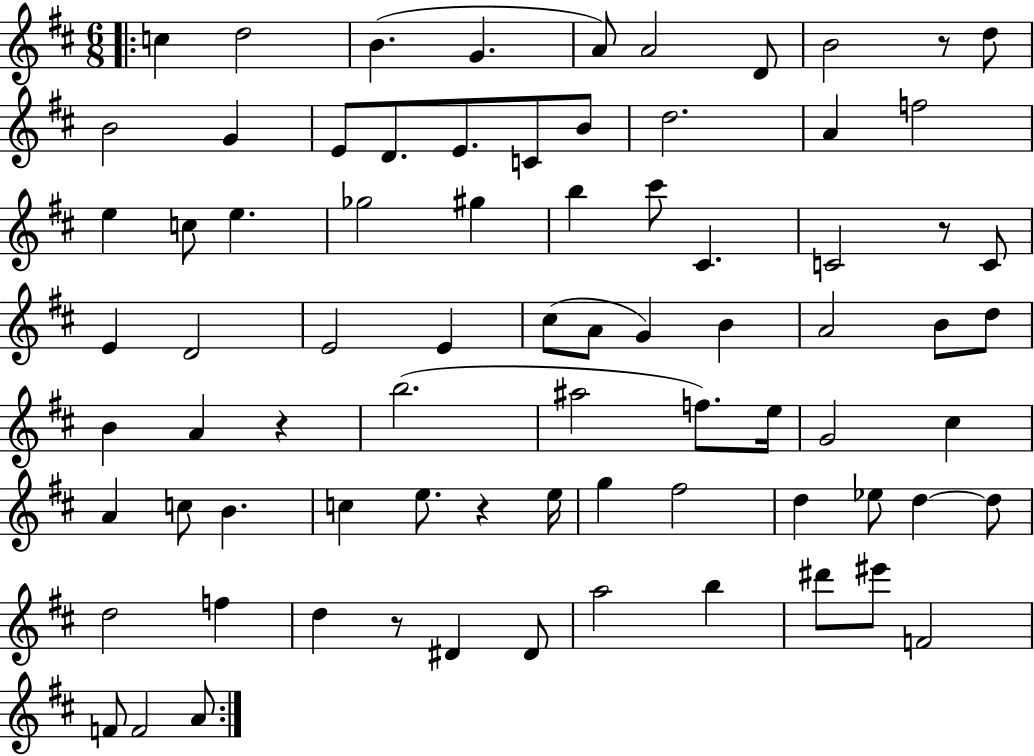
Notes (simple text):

C5/q D5/h B4/q. G4/q. A4/e A4/h D4/e B4/h R/e D5/e B4/h G4/q E4/e D4/e. E4/e. C4/e B4/e D5/h. A4/q F5/h E5/q C5/e E5/q. Gb5/h G#5/q B5/q C#6/e C#4/q. C4/h R/e C4/e E4/q D4/h E4/h E4/q C#5/e A4/e G4/q B4/q A4/h B4/e D5/e B4/q A4/q R/q B5/h. A#5/h F5/e. E5/s G4/h C#5/q A4/q C5/e B4/q. C5/q E5/e. R/q E5/s G5/q F#5/h D5/q Eb5/e D5/q D5/e D5/h F5/q D5/q R/e D#4/q D#4/e A5/h B5/q D#6/e E#6/e F4/h F4/e F4/h A4/e